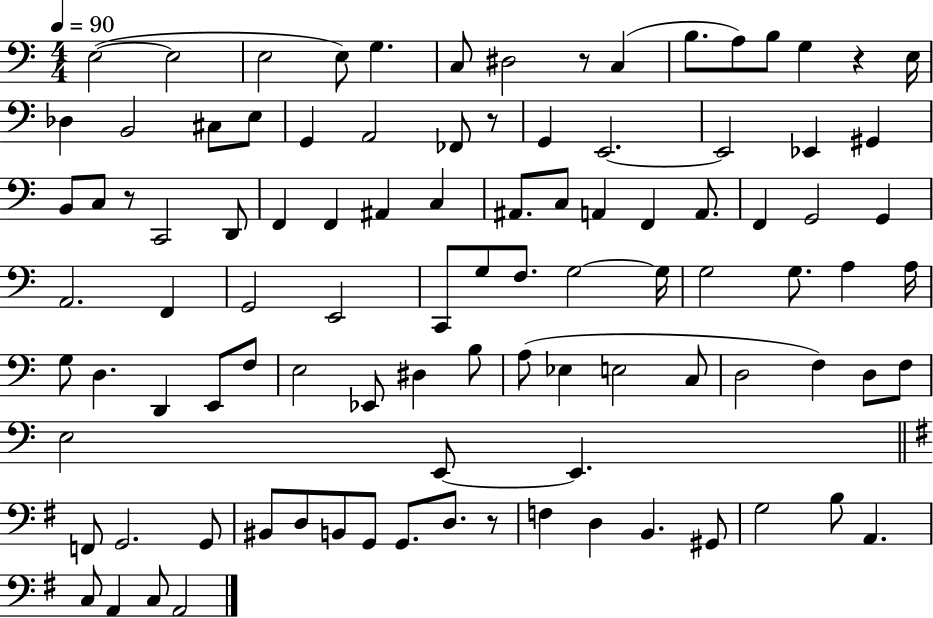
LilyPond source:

{
  \clef bass
  \numericTimeSignature
  \time 4/4
  \key c \major
  \tempo 4 = 90
  e2~( e2 | e2 e8) g4. | c8 dis2 r8 c4( | b8. a8) b8 g4 r4 e16 | \break des4 b,2 cis8 e8 | g,4 a,2 fes,8 r8 | g,4 e,2.~ | e,2 ees,4 gis,4 | \break b,8 c8 r8 c,2 d,8 | f,4 f,4 ais,4 c4 | ais,8. c8 a,4 f,4 a,8. | f,4 g,2 g,4 | \break a,2. f,4 | g,2 e,2 | c,8 g8 f8. g2~ g16 | g2 g8. a4 a16 | \break g8 d4. d,4 e,8 f8 | e2 ees,8 dis4 b8 | a8( ees4 e2 c8 | d2 f4) d8 f8 | \break e2 e,8~ e,4. | \bar "||" \break \key g \major f,8 g,2. g,8 | bis,8 d8 b,8 g,8 g,8. d8. r8 | f4 d4 b,4. gis,8 | g2 b8 a,4. | \break c8 a,4 c8 a,2 | \bar "|."
}